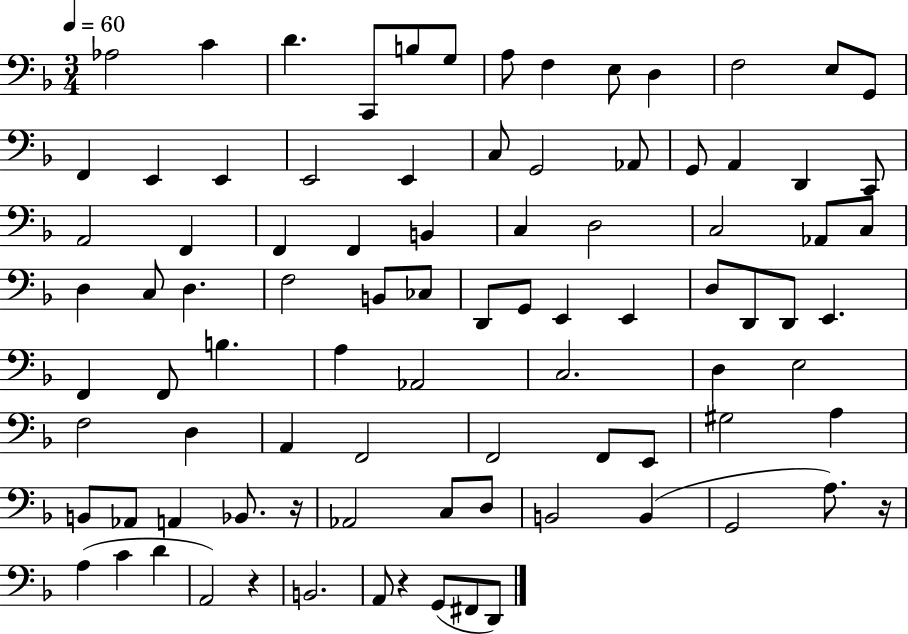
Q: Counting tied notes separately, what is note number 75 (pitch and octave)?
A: B2